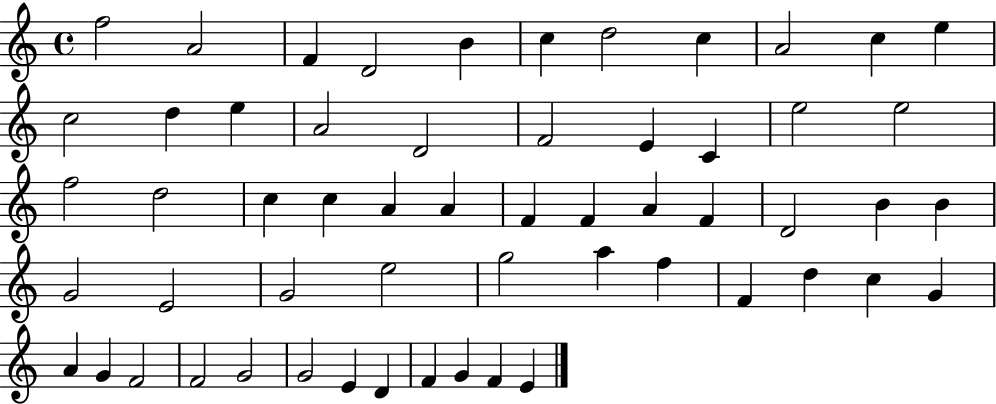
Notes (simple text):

F5/h A4/h F4/q D4/h B4/q C5/q D5/h C5/q A4/h C5/q E5/q C5/h D5/q E5/q A4/h D4/h F4/h E4/q C4/q E5/h E5/h F5/h D5/h C5/q C5/q A4/q A4/q F4/q F4/q A4/q F4/q D4/h B4/q B4/q G4/h E4/h G4/h E5/h G5/h A5/q F5/q F4/q D5/q C5/q G4/q A4/q G4/q F4/h F4/h G4/h G4/h E4/q D4/q F4/q G4/q F4/q E4/q